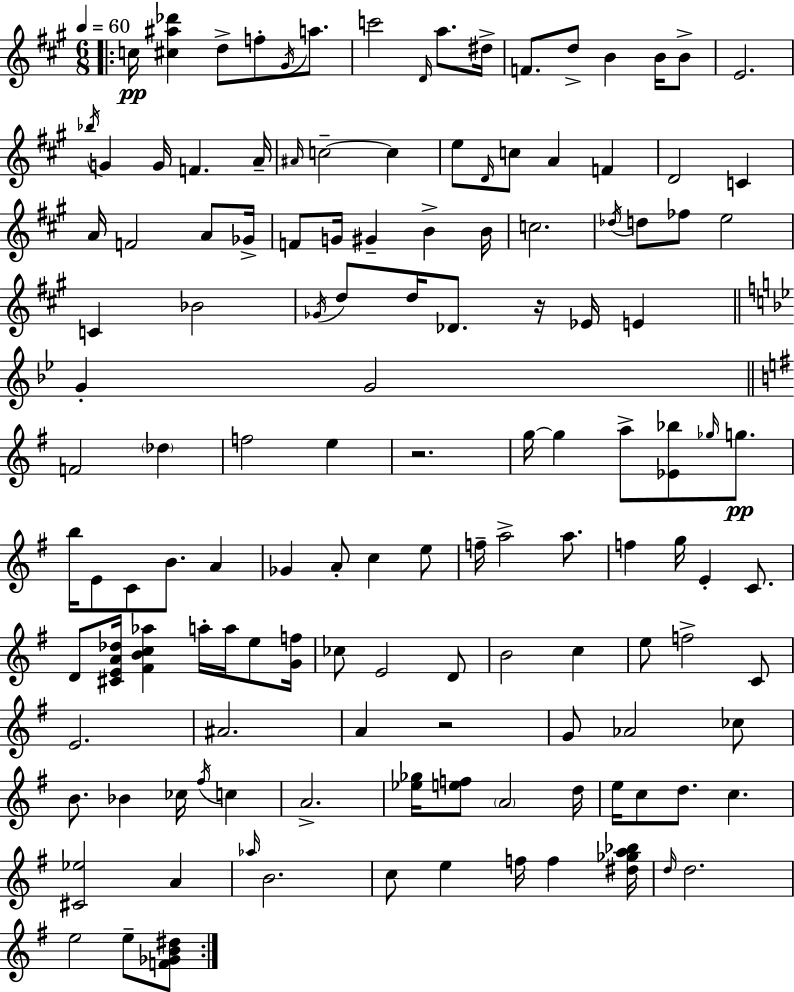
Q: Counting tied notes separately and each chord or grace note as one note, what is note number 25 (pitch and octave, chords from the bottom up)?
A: E5